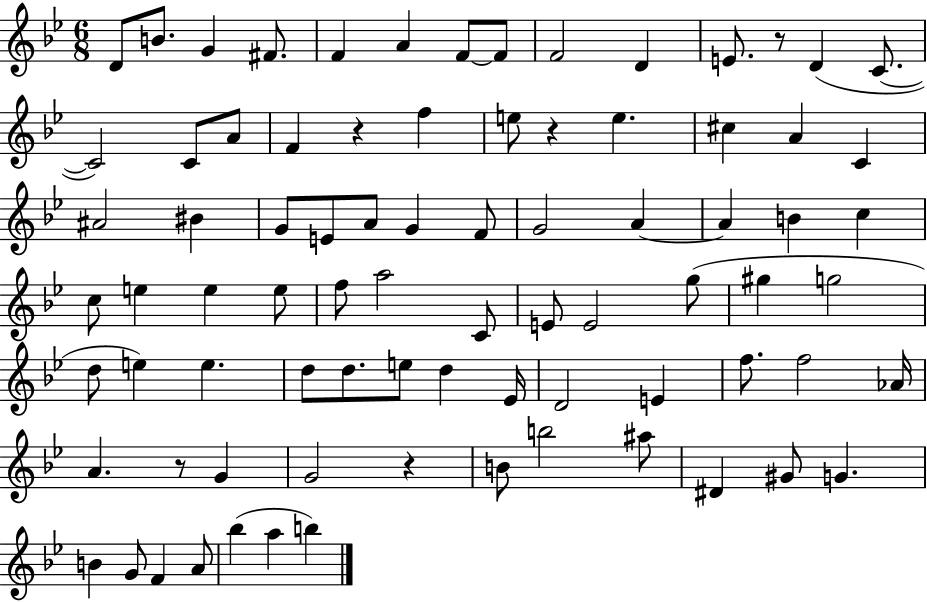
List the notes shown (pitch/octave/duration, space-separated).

D4/e B4/e. G4/q F#4/e. F4/q A4/q F4/e F4/e F4/h D4/q E4/e. R/e D4/q C4/e. C4/h C4/e A4/e F4/q R/q F5/q E5/e R/q E5/q. C#5/q A4/q C4/q A#4/h B#4/q G4/e E4/e A4/e G4/q F4/e G4/h A4/q A4/q B4/q C5/q C5/e E5/q E5/q E5/e F5/e A5/h C4/e E4/e E4/h G5/e G#5/q G5/h D5/e E5/q E5/q. D5/e D5/e. E5/e D5/q Eb4/s D4/h E4/q F5/e. F5/h Ab4/s A4/q. R/e G4/q G4/h R/q B4/e B5/h A#5/e D#4/q G#4/e G4/q. B4/q G4/e F4/q A4/e Bb5/q A5/q B5/q